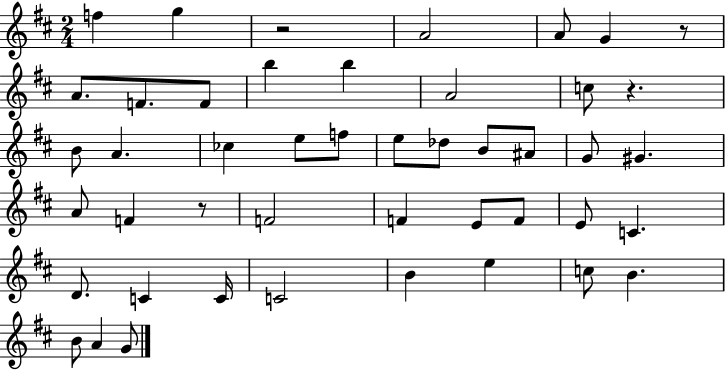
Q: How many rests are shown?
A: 4